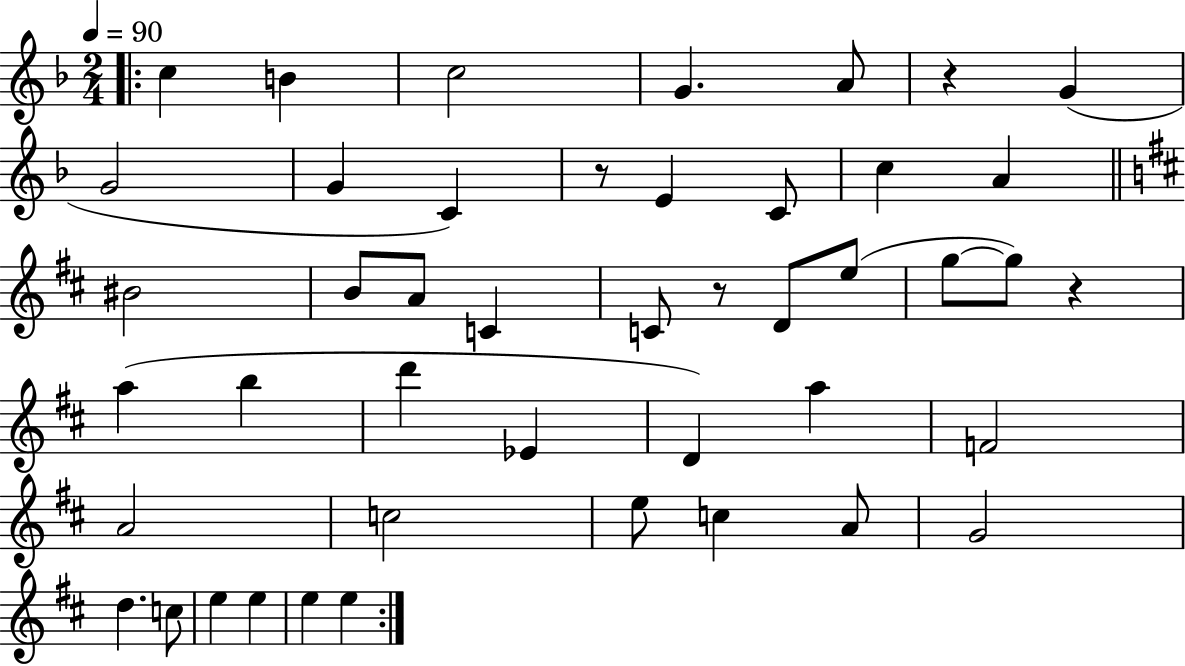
X:1
T:
M:2/4
L:1/8
Q:1/4=90
K:F
|: c2 =B2 | c4 | G3 A | z2 (G2 |
G4 | G2 C2) | z E2 C | c2 A2 ||
K:D
^B4 | B A =C2 | =C z D (e | g- g) z2 |
(a2 b2 | d'2 _E2 | D2) a2 | =F4 |
A4 | =c4 | e =c2 A | G4 |
d3 =c | e2 e2 | e2 e2 :|